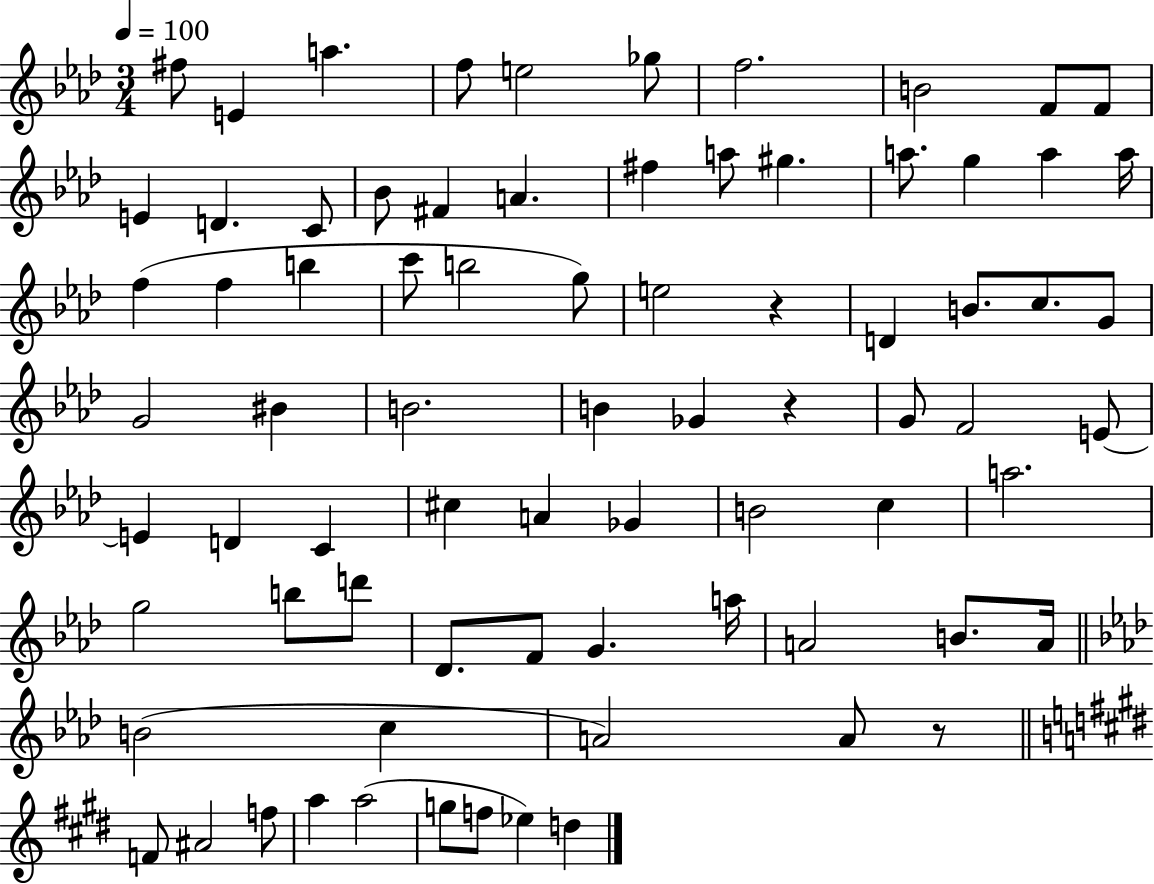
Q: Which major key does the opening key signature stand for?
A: Ab major